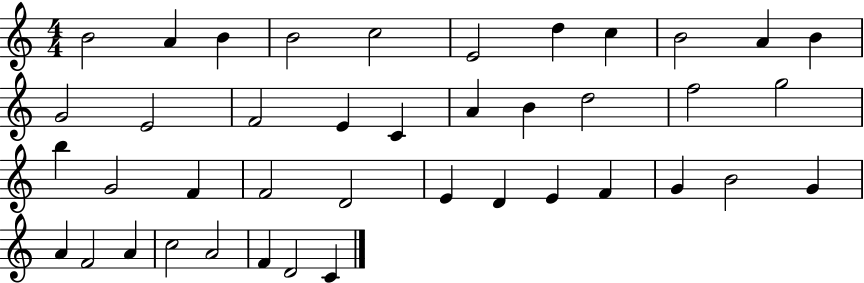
X:1
T:
M:4/4
L:1/8
K:C
B4 A2 B2 | B4 c4 | E4 d2 c2 | B4 A2 B2 |
G4 E4 | F4 E2 C2 | A2 B2 d4 | f4 g4 |
b2 G4 F2 | F4 D4 | E2 D2 E2 F2 | G2 B4 G2 |
A2 F4 A2 | c4 A4 | F2 D4 C2 |]